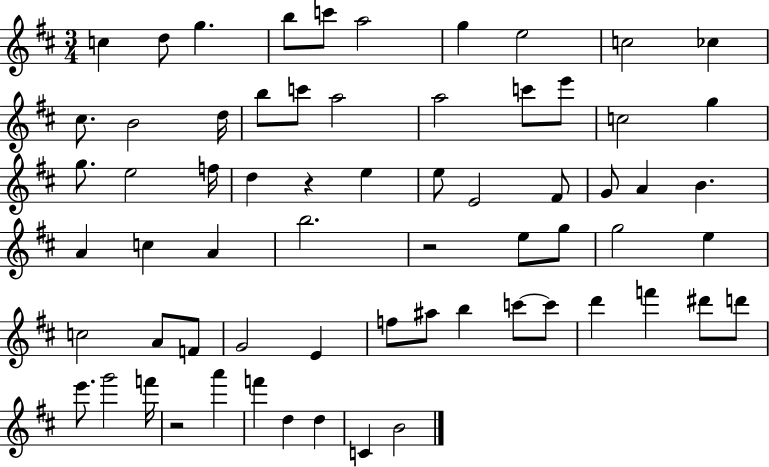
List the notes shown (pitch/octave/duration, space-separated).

C5/q D5/e G5/q. B5/e C6/e A5/h G5/q E5/h C5/h Cb5/q C#5/e. B4/h D5/s B5/e C6/e A5/h A5/h C6/e E6/e C5/h G5/q G5/e. E5/h F5/s D5/q R/q E5/q E5/e E4/h F#4/e G4/e A4/q B4/q. A4/q C5/q A4/q B5/h. R/h E5/e G5/e G5/h E5/q C5/h A4/e F4/e G4/h E4/q F5/e A#5/e B5/q C6/e C6/e D6/q F6/q D#6/e D6/e E6/e. G6/h F6/s R/h A6/q F6/q D5/q D5/q C4/q B4/h